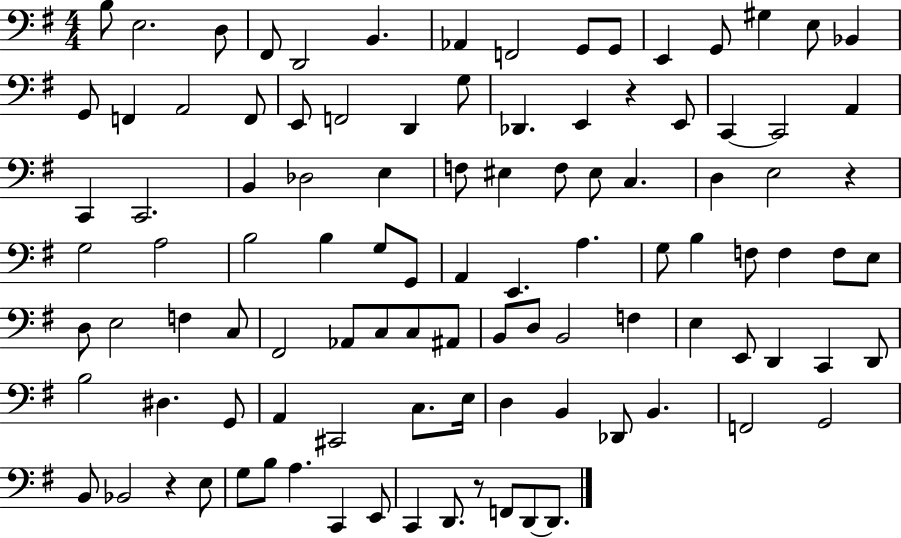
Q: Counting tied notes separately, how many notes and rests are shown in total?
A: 104